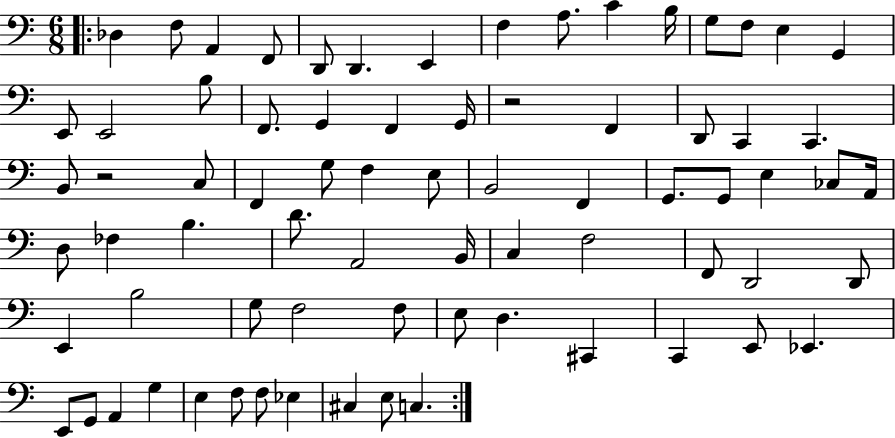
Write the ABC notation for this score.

X:1
T:
M:6/8
L:1/8
K:C clef=bass
|: _D,2 F, A,,2 F,, | D,, D,,3 E,,2 | F,2 A,3/2 C2 B,/2 | G, F, E,2 G,,2 |
E,, E,,4 B, | F,,3/2 G,,2 F,,2 G,,/2 | z4 F,,2 | D,, C,,2 C,,3 |
B,, z4 C, | F,,2 G, F,2 E, | B,,4 F,,2 | G,,3/2 G,, E,2 _C, A,,/2 |
D, _F,2 B,3 | D3/2 A,,4 B,,/2 | C,2 F,4 | F,, D,,4 D,, |
E,,2 B,4 | G, F,4 F, | E, D,3 ^C,,2 | C,,2 E,, _E,,3 |
E,, G,, A,,2 G,2 | E,2 F, F, _E,2 | ^C,2 E, =C,3 :|